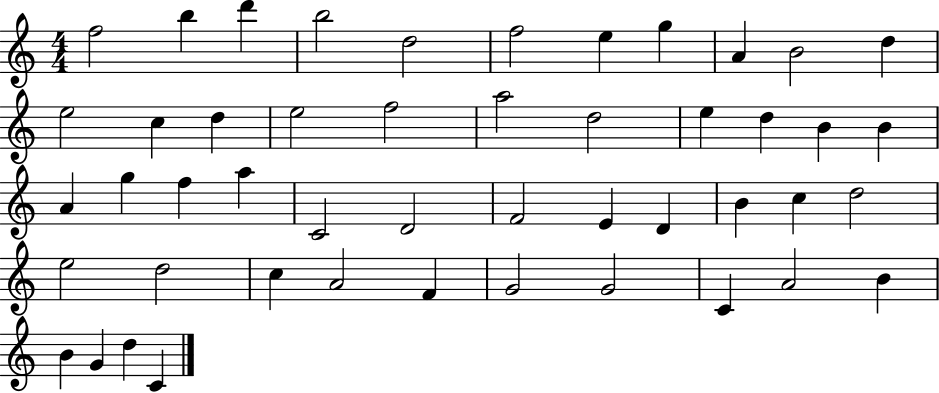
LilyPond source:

{
  \clef treble
  \numericTimeSignature
  \time 4/4
  \key c \major
  f''2 b''4 d'''4 | b''2 d''2 | f''2 e''4 g''4 | a'4 b'2 d''4 | \break e''2 c''4 d''4 | e''2 f''2 | a''2 d''2 | e''4 d''4 b'4 b'4 | \break a'4 g''4 f''4 a''4 | c'2 d'2 | f'2 e'4 d'4 | b'4 c''4 d''2 | \break e''2 d''2 | c''4 a'2 f'4 | g'2 g'2 | c'4 a'2 b'4 | \break b'4 g'4 d''4 c'4 | \bar "|."
}